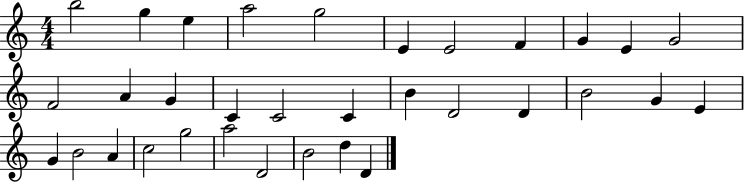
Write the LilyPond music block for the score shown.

{
  \clef treble
  \numericTimeSignature
  \time 4/4
  \key c \major
  b''2 g''4 e''4 | a''2 g''2 | e'4 e'2 f'4 | g'4 e'4 g'2 | \break f'2 a'4 g'4 | c'4 c'2 c'4 | b'4 d'2 d'4 | b'2 g'4 e'4 | \break g'4 b'2 a'4 | c''2 g''2 | a''2 d'2 | b'2 d''4 d'4 | \break \bar "|."
}